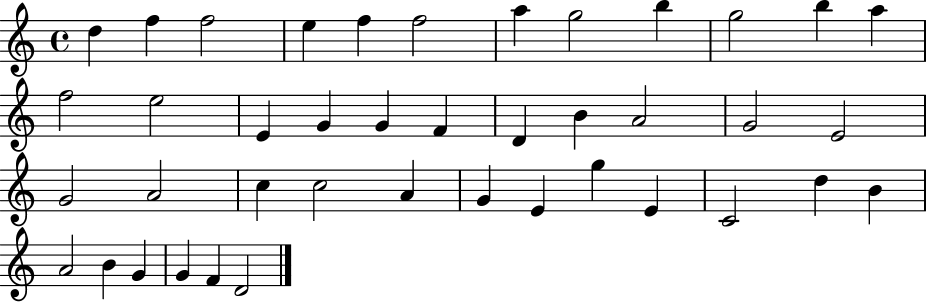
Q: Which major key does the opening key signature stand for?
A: C major